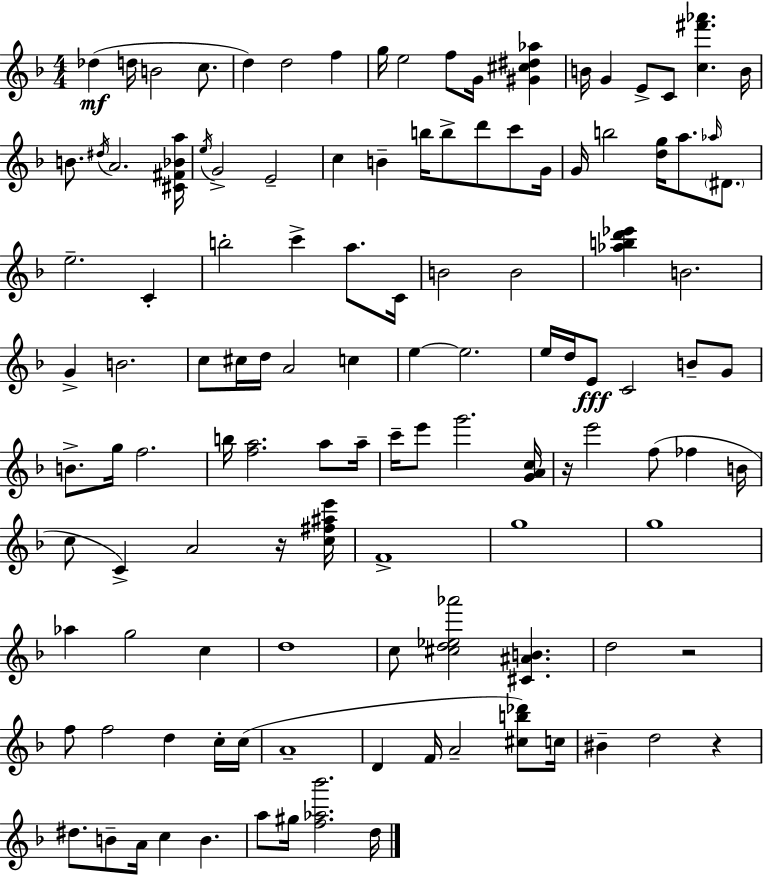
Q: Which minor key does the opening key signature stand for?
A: D minor